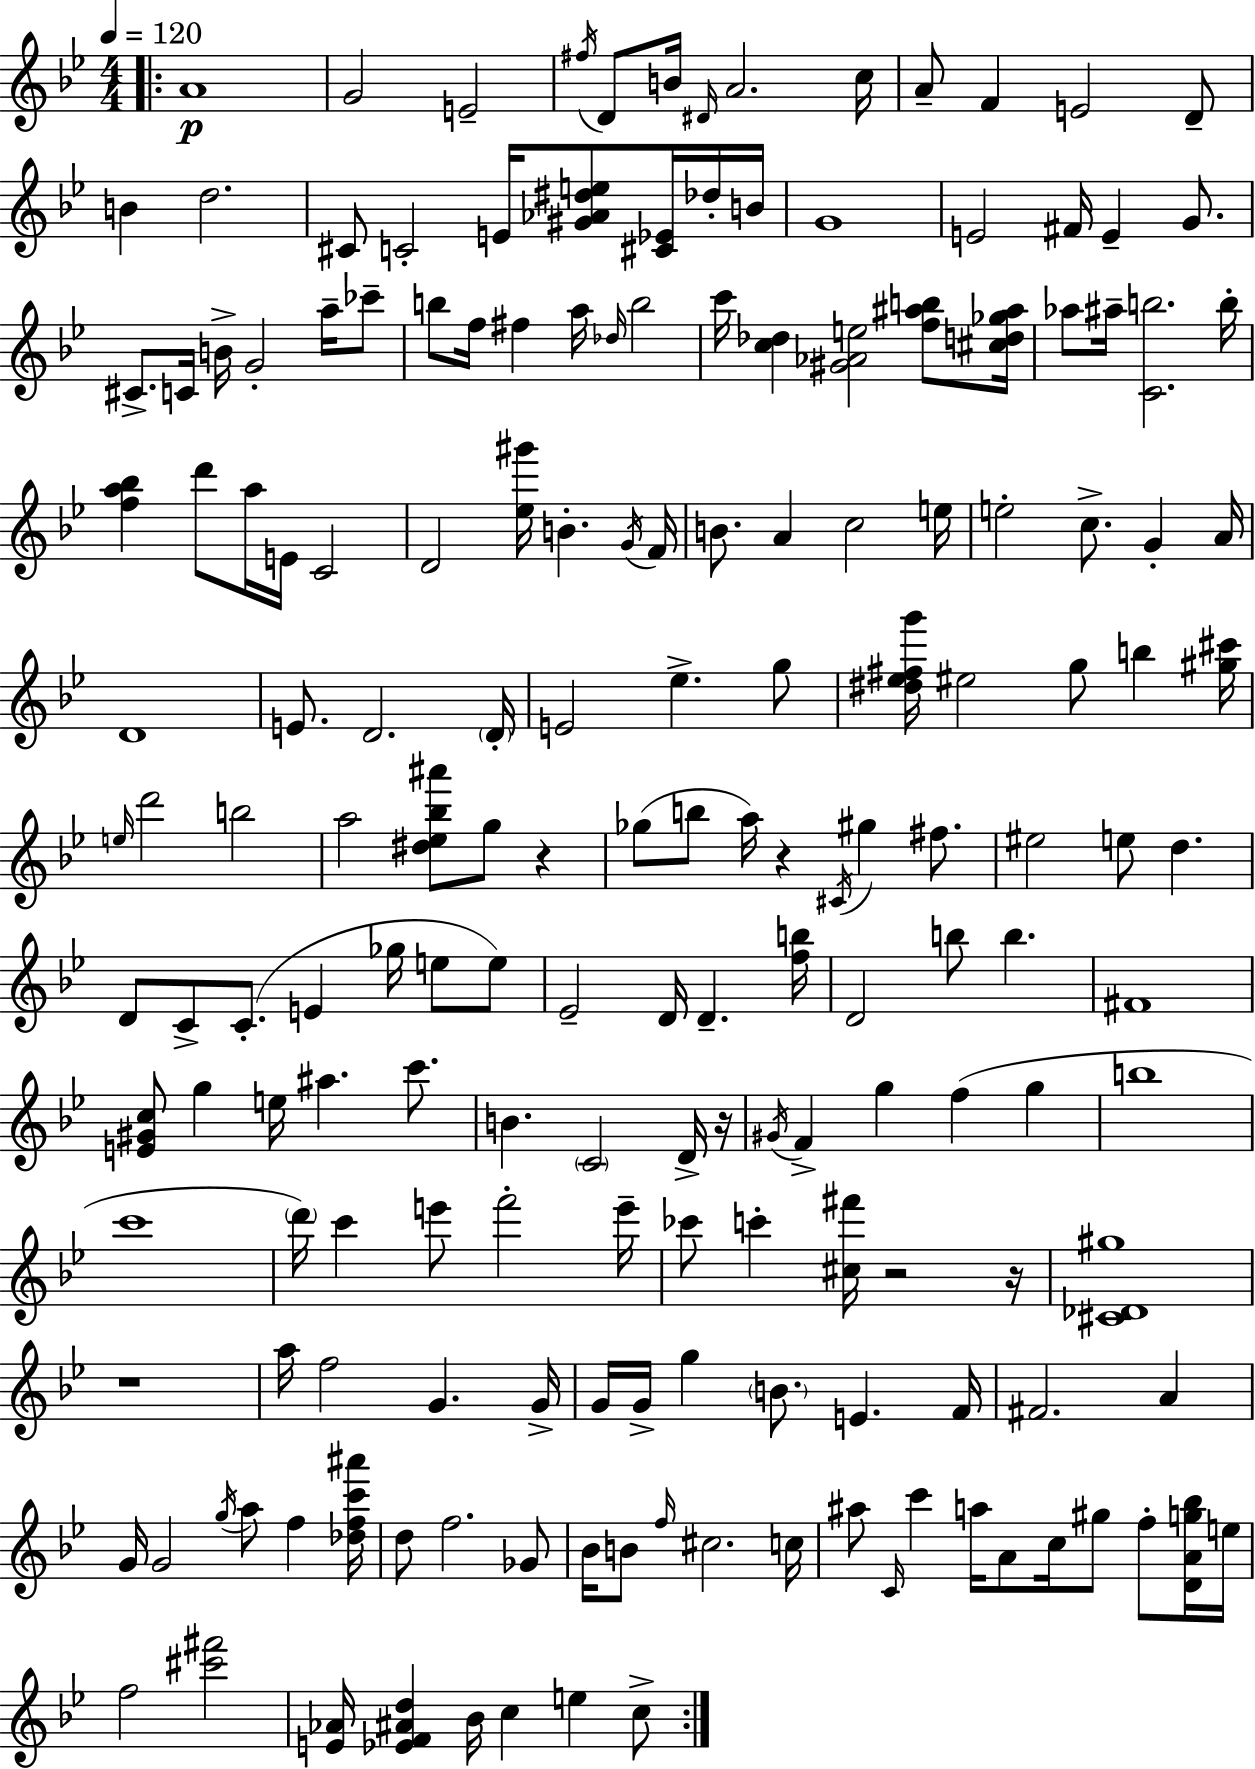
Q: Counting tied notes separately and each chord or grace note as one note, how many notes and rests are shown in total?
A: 182